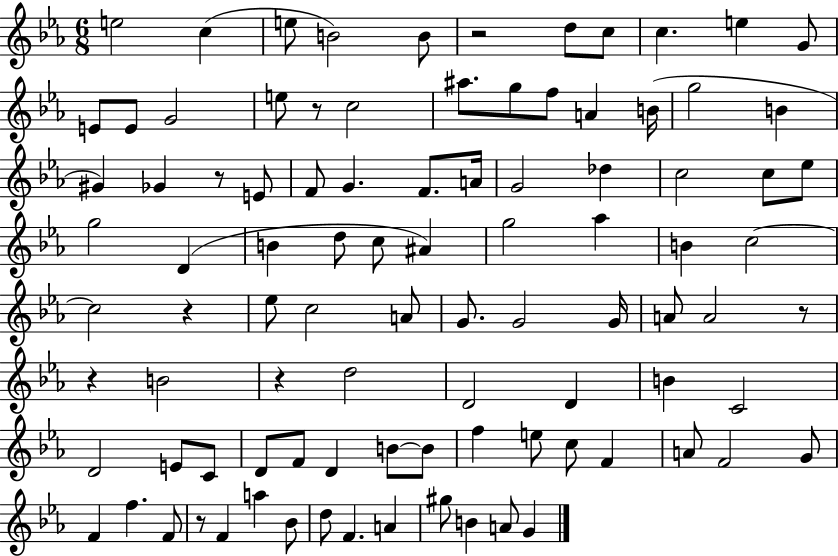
E5/h C5/q E5/e B4/h B4/e R/h D5/e C5/e C5/q. E5/q G4/e E4/e E4/e G4/h E5/e R/e C5/h A#5/e. G5/e F5/e A4/q B4/s G5/h B4/q G#4/q Gb4/q R/e E4/e F4/e G4/q. F4/e. A4/s G4/h Db5/q C5/h C5/e Eb5/e G5/h D4/q B4/q D5/e C5/e A#4/q G5/h Ab5/q B4/q C5/h C5/h R/q Eb5/e C5/h A4/e G4/e. G4/h G4/s A4/e A4/h R/e R/q B4/h R/q D5/h D4/h D4/q B4/q C4/h D4/h E4/e C4/e D4/e F4/e D4/q B4/e B4/e F5/q E5/e C5/e F4/q A4/e F4/h G4/e F4/q F5/q. F4/e R/e F4/q A5/q Bb4/e D5/e F4/q. A4/q G#5/e B4/q A4/e G4/q